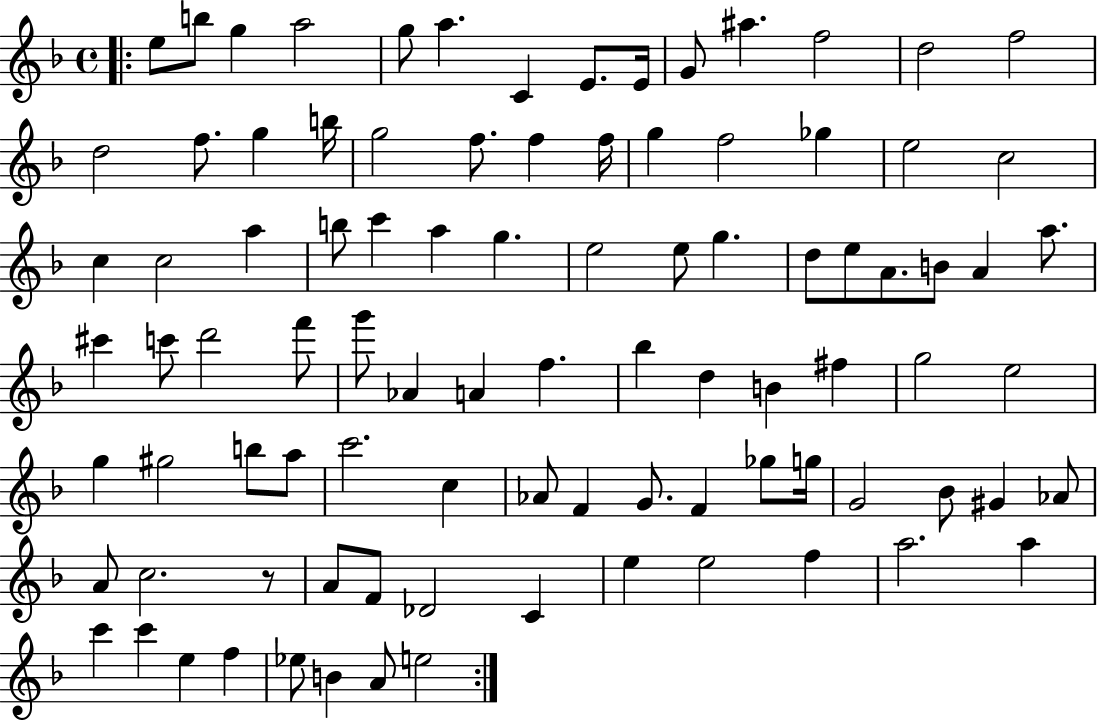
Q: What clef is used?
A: treble